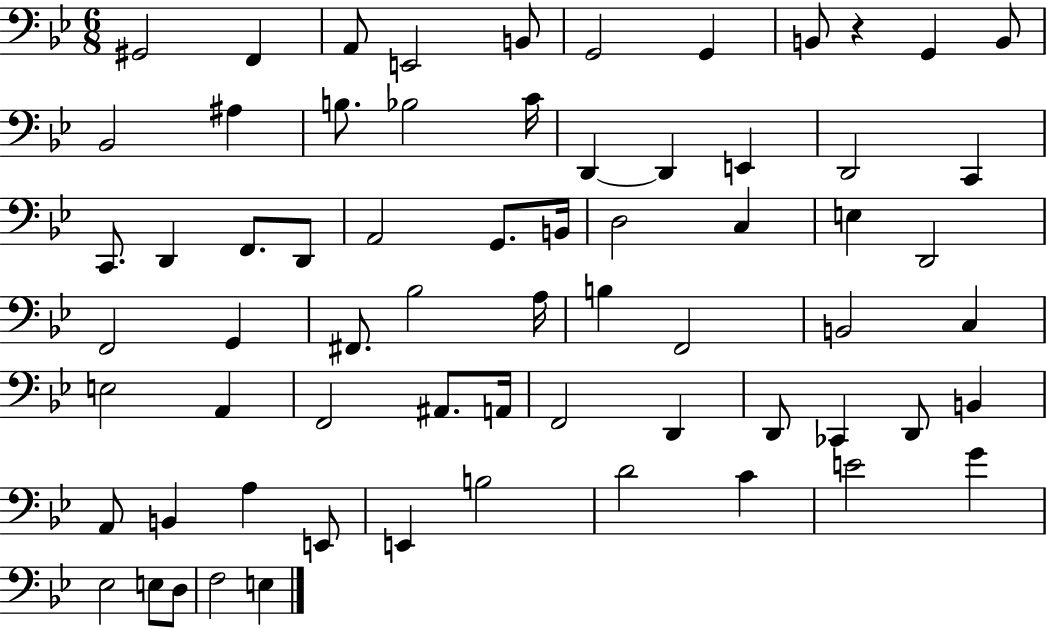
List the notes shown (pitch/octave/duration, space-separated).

G#2/h F2/q A2/e E2/h B2/e G2/h G2/q B2/e R/q G2/q B2/e Bb2/h A#3/q B3/e. Bb3/h C4/s D2/q D2/q E2/q D2/h C2/q C2/e. D2/q F2/e. D2/e A2/h G2/e. B2/s D3/h C3/q E3/q D2/h F2/h G2/q F#2/e. Bb3/h A3/s B3/q F2/h B2/h C3/q E3/h A2/q F2/h A#2/e. A2/s F2/h D2/q D2/e Cb2/q D2/e B2/q A2/e B2/q A3/q E2/e E2/q B3/h D4/h C4/q E4/h G4/q Eb3/h E3/e D3/e F3/h E3/q